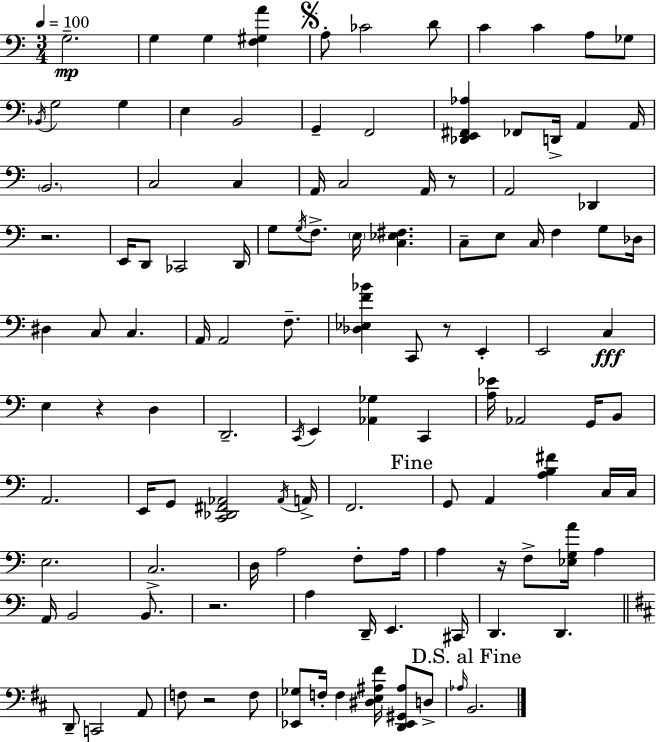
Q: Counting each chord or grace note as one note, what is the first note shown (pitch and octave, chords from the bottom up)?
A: G3